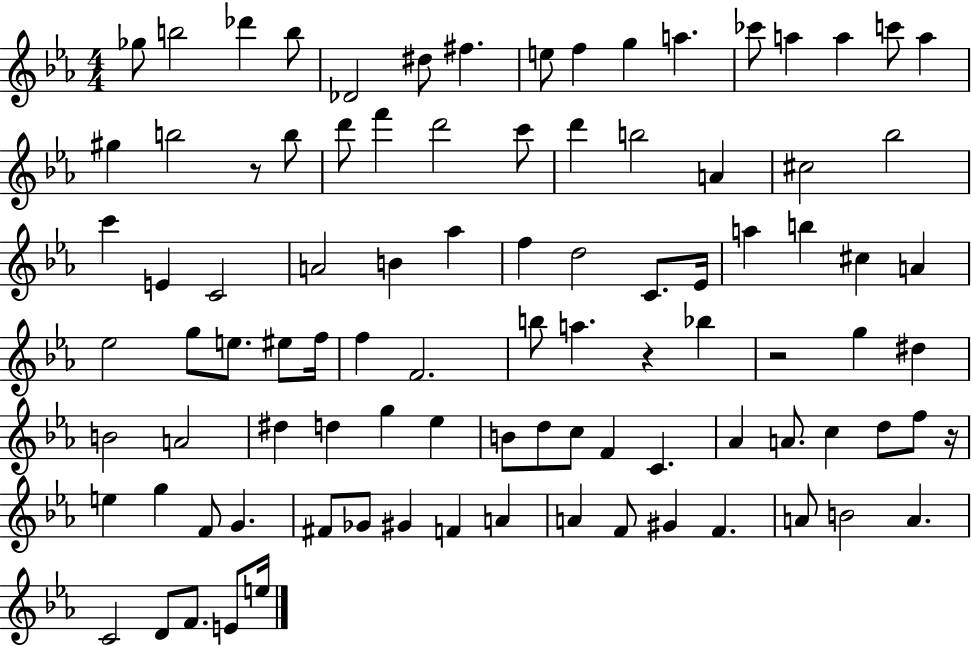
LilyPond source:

{
  \clef treble
  \numericTimeSignature
  \time 4/4
  \key ees \major
  ges''8 b''2 des'''4 b''8 | des'2 dis''8 fis''4. | e''8 f''4 g''4 a''4. | ces'''8 a''4 a''4 c'''8 a''4 | \break gis''4 b''2 r8 b''8 | d'''8 f'''4 d'''2 c'''8 | d'''4 b''2 a'4 | cis''2 bes''2 | \break c'''4 e'4 c'2 | a'2 b'4 aes''4 | f''4 d''2 c'8. ees'16 | a''4 b''4 cis''4 a'4 | \break ees''2 g''8 e''8. eis''8 f''16 | f''4 f'2. | b''8 a''4. r4 bes''4 | r2 g''4 dis''4 | \break b'2 a'2 | dis''4 d''4 g''4 ees''4 | b'8 d''8 c''8 f'4 c'4. | aes'4 a'8. c''4 d''8 f''8 r16 | \break e''4 g''4 f'8 g'4. | fis'8 ges'8 gis'4 f'4 a'4 | a'4 f'8 gis'4 f'4. | a'8 b'2 a'4. | \break c'2 d'8 f'8. e'8 e''16 | \bar "|."
}